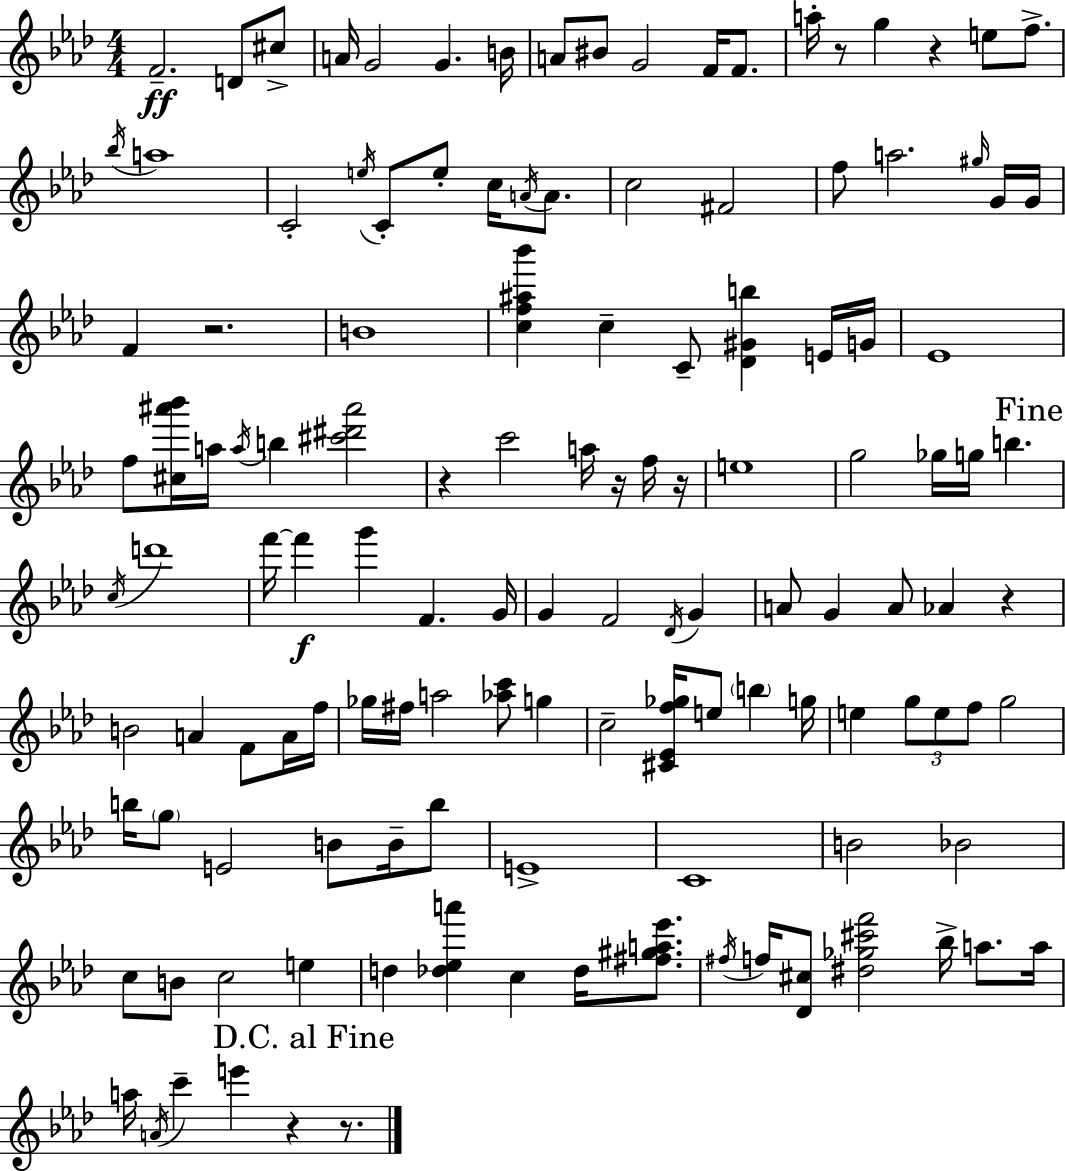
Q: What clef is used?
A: treble